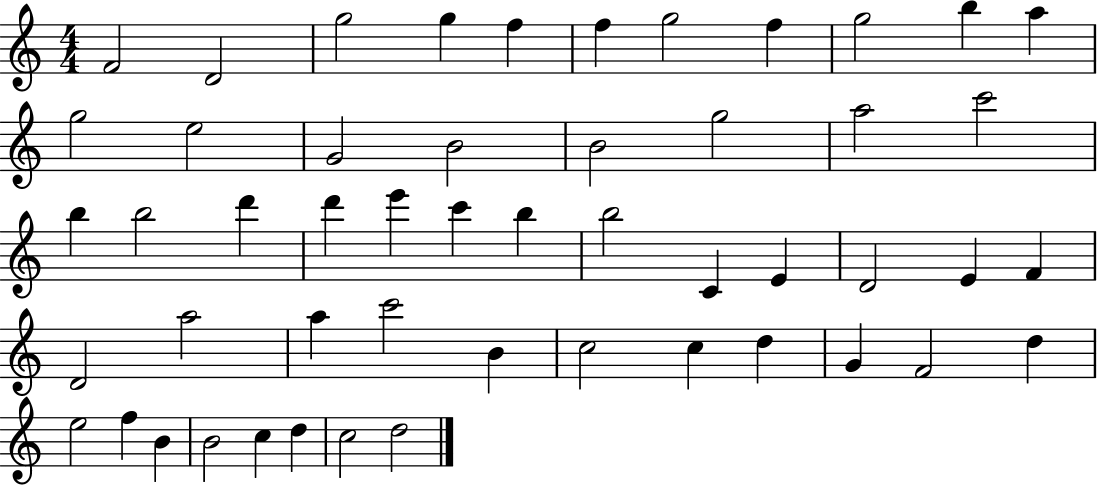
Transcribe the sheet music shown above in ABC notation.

X:1
T:
M:4/4
L:1/8
K:C
F4 D4 | g4 g2 f2 | f2 g4 f2 | g4 b2 a2 |
g4 e4 | G4 B4 | B4 g4 | a4 c'4 |
b2 b4 d'2 | d'2 e'2 c'2 b2 | b4 C2 E2 | D4 E2 F2 |
D4 a4 | a2 c'4 B2 | c4 c2 d2 | G2 F4 d2 |
e4 f2 B2 | B4 c2 d2 | c4 d4 |]